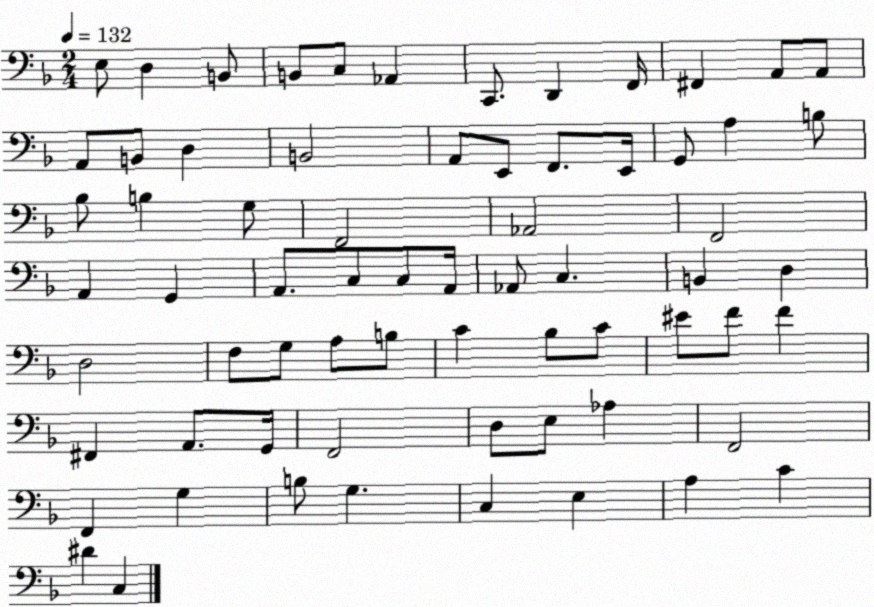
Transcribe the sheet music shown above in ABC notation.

X:1
T:
M:2/4
L:1/8
Q:1/4=132
K:F clef=bass
E, D,2 =B,, | =B,, C, _A,,2 | C,,3/2 D,,2 F,,/2 | ^F,,2 A,, A,, |
A,, =B,, D,2 | =B,,4 | A,, E,, F,,3/2 E,,/2 | G,, A,2 =B, |
B, =B,2 G, | F,,4 | _A,,4 | F,,4 |
A,,2 G,,2 | A,,3/2 C, C, A,,/2 | _A,, C,3 | =B,,2 D,2 |
D,4 | F, G, A, =B, | C2 B, C | ^E F F2 |
^F,,2 A,,3/2 G,,/2 | F,,4 | D, E, _A,2 | F,,4 |
F,,2 G,2 | =B, G,3 | C,2 E,2 | A,2 C2 |
^D2 C,2 |]